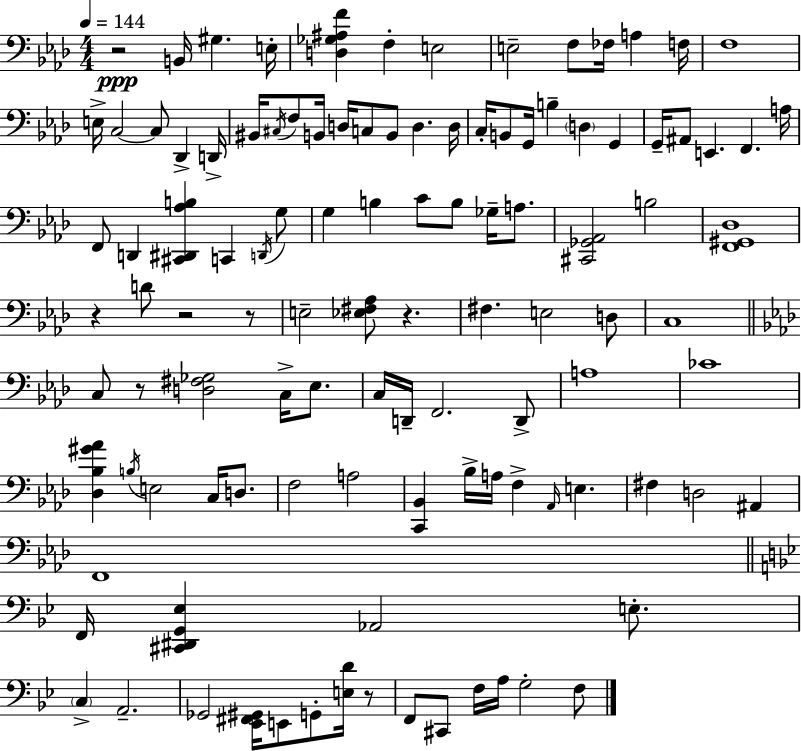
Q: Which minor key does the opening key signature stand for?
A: F minor